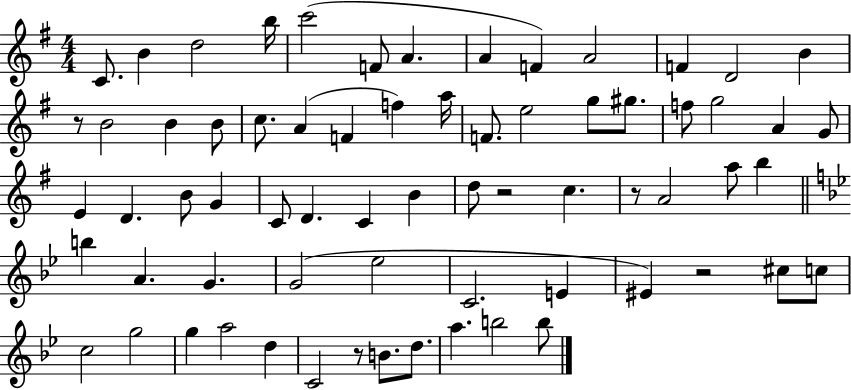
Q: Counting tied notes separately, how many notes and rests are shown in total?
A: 68